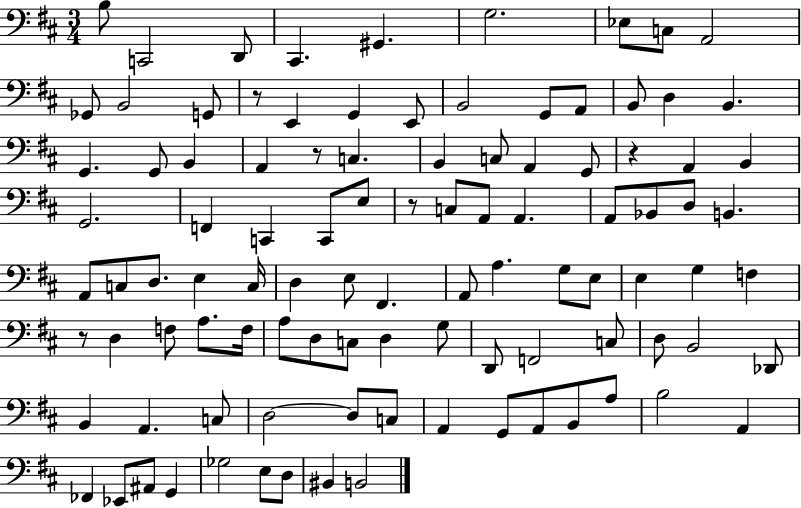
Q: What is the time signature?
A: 3/4